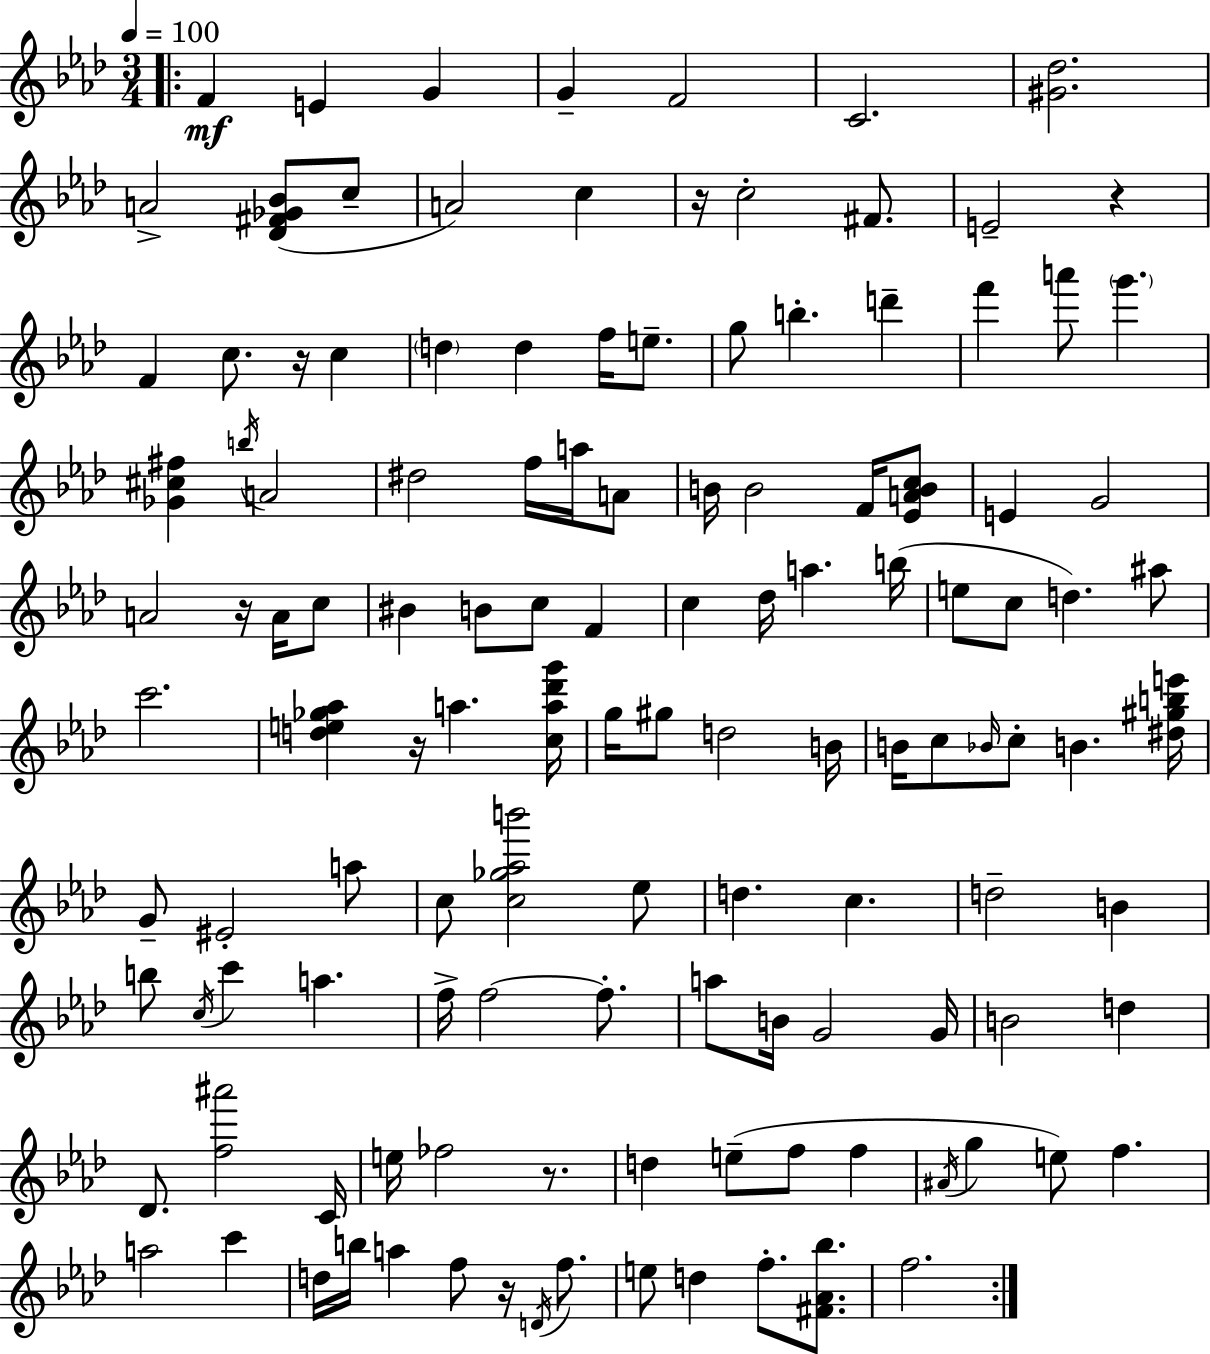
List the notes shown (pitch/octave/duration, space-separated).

F4/q E4/q G4/q G4/q F4/h C4/h. [G#4,Db5]/h. A4/h [Db4,F#4,Gb4,Bb4]/e C5/e A4/h C5/q R/s C5/h F#4/e. E4/h R/q F4/q C5/e. R/s C5/q D5/q D5/q F5/s E5/e. G5/e B5/q. D6/q F6/q A6/e G6/q. [Gb4,C#5,F#5]/q {B5/s} A4/h D#5/h F5/s A5/s A4/e B4/s B4/h F4/s [Eb4,A4,B4,C5]/e E4/q G4/h A4/h R/s A4/s C5/e B#4/q B4/e C5/e F4/q C5/q Db5/s A5/q. B5/s E5/e C5/e D5/q. A#5/e C6/h. [D5,E5,Gb5,Ab5]/q R/s A5/q. [C5,A5,Db6,G6]/s G5/s G#5/e D5/h B4/s B4/s C5/e {Bb4/s} C5/e B4/q. [D#5,G#5,B5,E6]/s G4/e E#4/h A5/e C5/e [C5,Gb5,Ab5,B6]/h Eb5/e D5/q. C5/q. D5/h B4/q B5/e {C5/s} C6/q A5/q. F5/s F5/h F5/e. A5/e B4/s G4/h G4/s B4/h D5/q Db4/e. [F5,A#6]/h C4/s E5/s Fb5/h R/e. D5/q E5/e F5/e F5/q {A#4/s} G5/q E5/e F5/q. A5/h C6/q D5/s B5/s A5/q F5/e R/s {D4/s} F5/e. E5/e D5/q F5/e. [F#4,Ab4,Bb5]/e. F5/h.